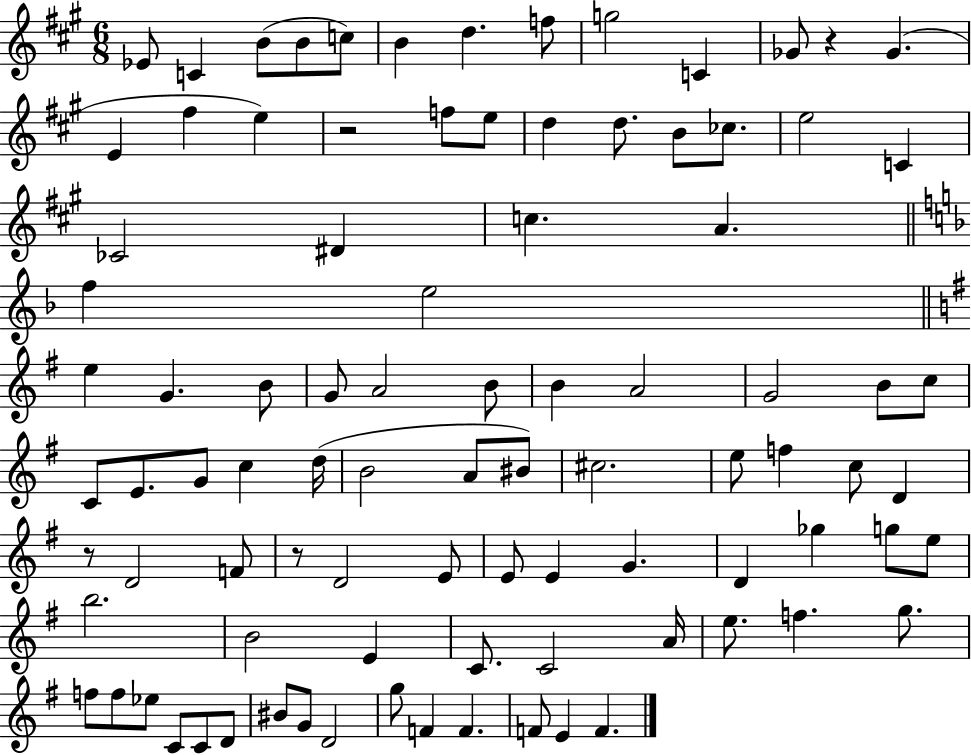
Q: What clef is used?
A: treble